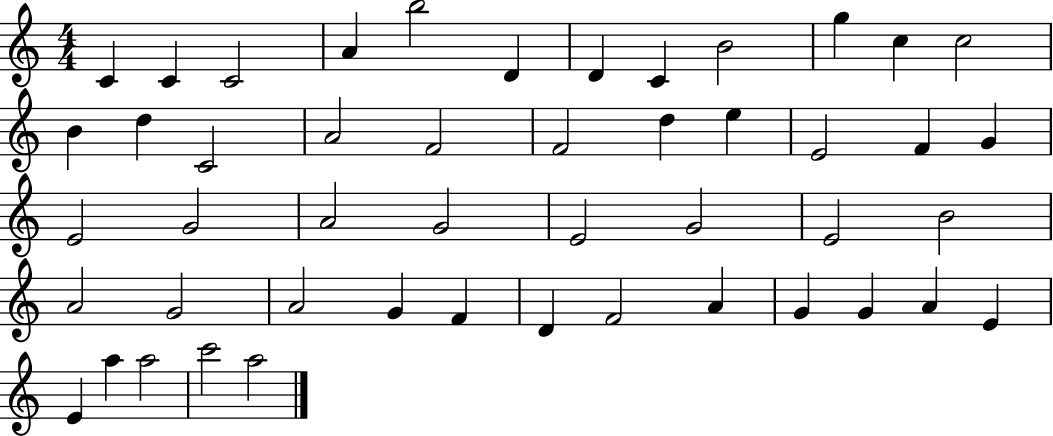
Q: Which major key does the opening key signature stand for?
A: C major